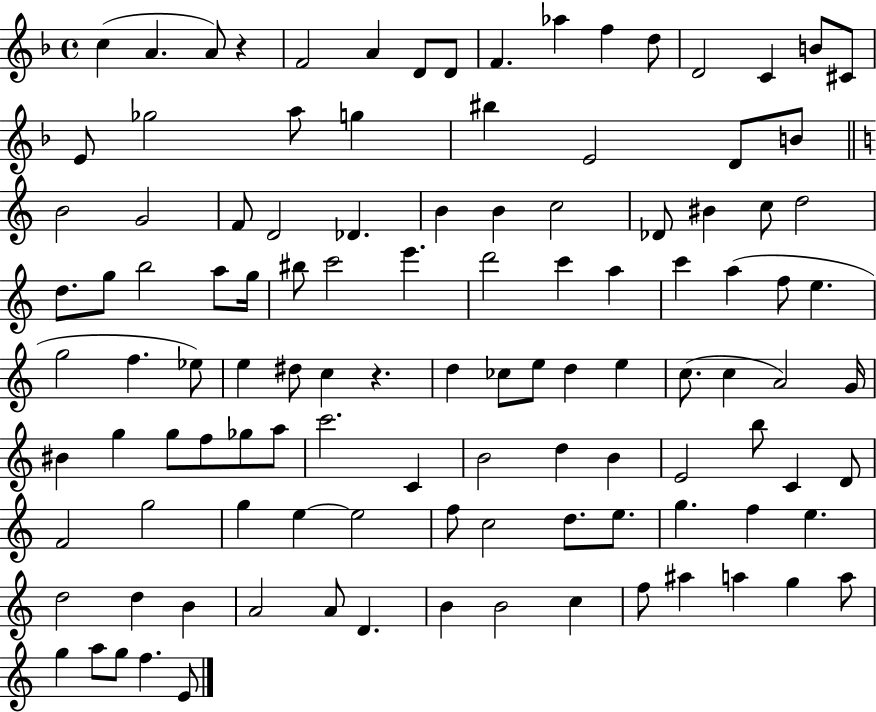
{
  \clef treble
  \time 4/4
  \defaultTimeSignature
  \key f \major
  c''4( a'4. a'8) r4 | f'2 a'4 d'8 d'8 | f'4. aes''4 f''4 d''8 | d'2 c'4 b'8 cis'8 | \break e'8 ges''2 a''8 g''4 | bis''4 e'2 d'8 b'8 | \bar "||" \break \key c \major b'2 g'2 | f'8 d'2 des'4. | b'4 b'4 c''2 | des'8 bis'4 c''8 d''2 | \break d''8. g''8 b''2 a''8 g''16 | bis''8 c'''2 e'''4. | d'''2 c'''4 a''4 | c'''4 a''4( f''8 e''4. | \break g''2 f''4. ees''8) | e''4 dis''8 c''4 r4. | d''4 ces''8 e''8 d''4 e''4 | c''8.( c''4 a'2) g'16 | \break bis'4 g''4 g''8 f''8 ges''8 a''8 | c'''2. c'4 | b'2 d''4 b'4 | e'2 b''8 c'4 d'8 | \break f'2 g''2 | g''4 e''4~ e''2 | f''8 c''2 d''8. e''8. | g''4. f''4 e''4. | \break d''2 d''4 b'4 | a'2 a'8 d'4. | b'4 b'2 c''4 | f''8 ais''4 a''4 g''4 a''8 | \break g''4 a''8 g''8 f''4. e'8 | \bar "|."
}